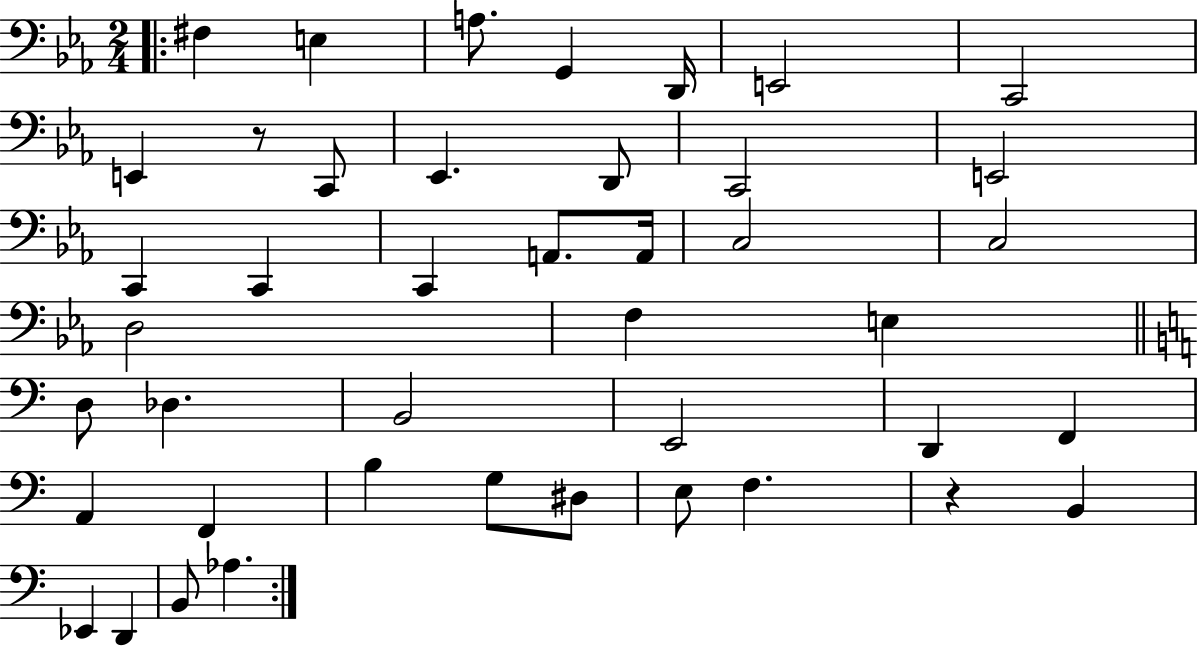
{
  \clef bass
  \numericTimeSignature
  \time 2/4
  \key ees \major
  \repeat volta 2 { \bar ".|:" fis4 e4 | a8. g,4 d,16 | e,2 | c,2 | \break e,4 r8 c,8 | ees,4. d,8 | c,2 | e,2 | \break c,4 c,4 | c,4 a,8. a,16 | c2 | c2 | \break d2 | f4 e4 | \bar "||" \break \key c \major d8 des4. | b,2 | e,2 | d,4 f,4 | \break a,4 f,4 | b4 g8 dis8 | e8 f4. | r4 b,4 | \break ees,4 d,4 | b,8 aes4. | }
}